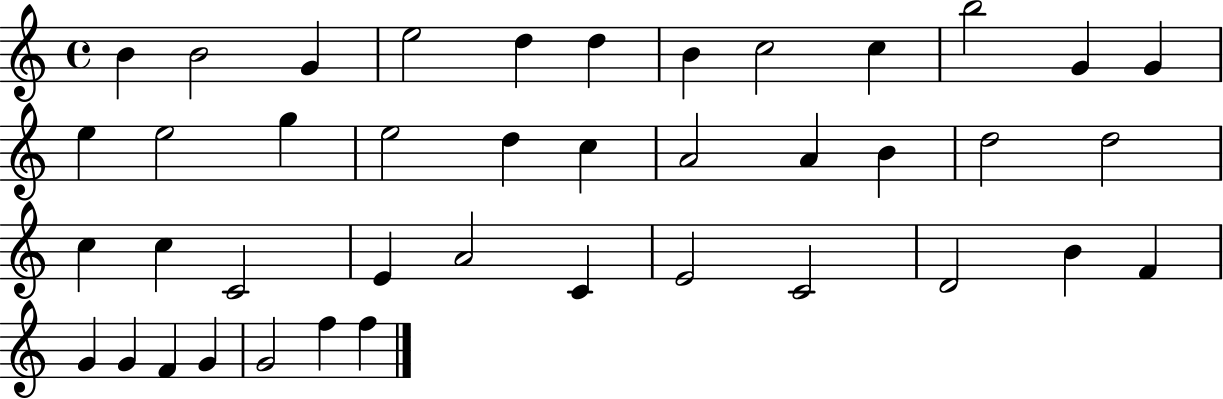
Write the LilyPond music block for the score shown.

{
  \clef treble
  \time 4/4
  \defaultTimeSignature
  \key c \major
  b'4 b'2 g'4 | e''2 d''4 d''4 | b'4 c''2 c''4 | b''2 g'4 g'4 | \break e''4 e''2 g''4 | e''2 d''4 c''4 | a'2 a'4 b'4 | d''2 d''2 | \break c''4 c''4 c'2 | e'4 a'2 c'4 | e'2 c'2 | d'2 b'4 f'4 | \break g'4 g'4 f'4 g'4 | g'2 f''4 f''4 | \bar "|."
}